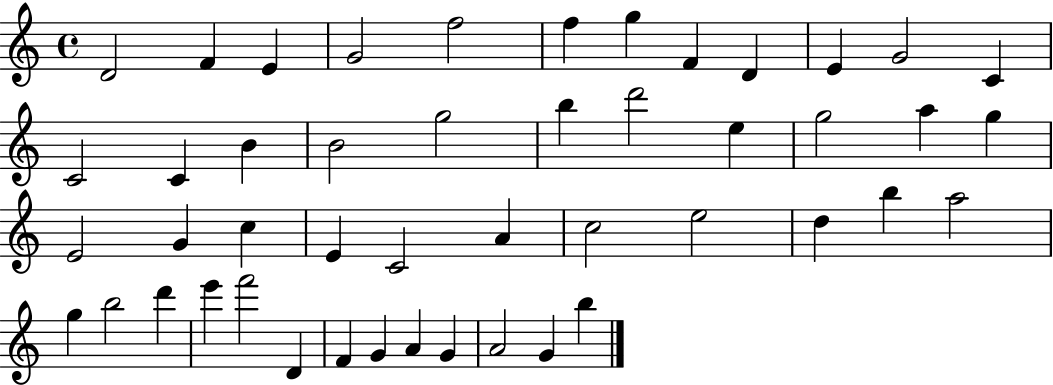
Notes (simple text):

D4/h F4/q E4/q G4/h F5/h F5/q G5/q F4/q D4/q E4/q G4/h C4/q C4/h C4/q B4/q B4/h G5/h B5/q D6/h E5/q G5/h A5/q G5/q E4/h G4/q C5/q E4/q C4/h A4/q C5/h E5/h D5/q B5/q A5/h G5/q B5/h D6/q E6/q F6/h D4/q F4/q G4/q A4/q G4/q A4/h G4/q B5/q